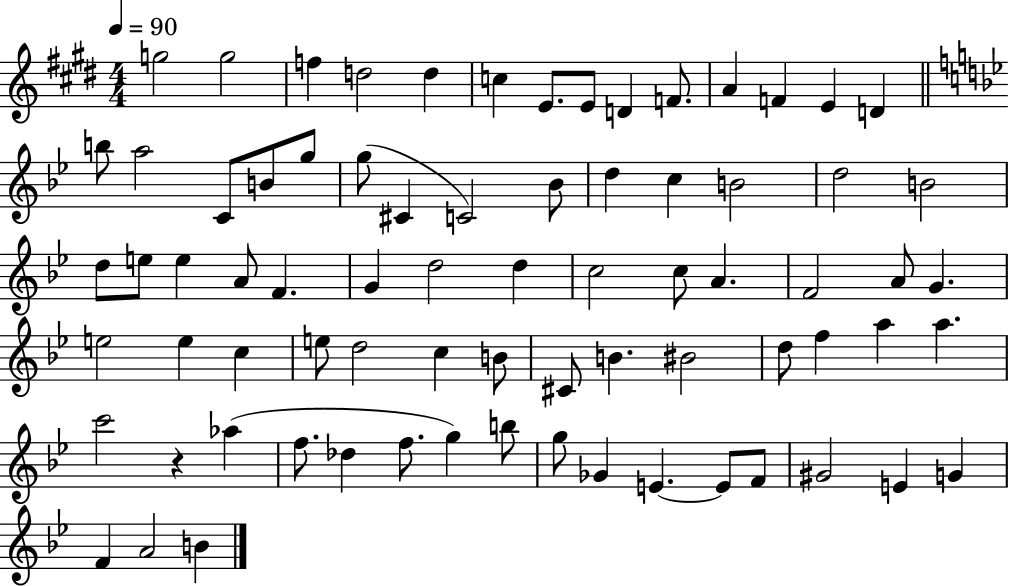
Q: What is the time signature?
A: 4/4